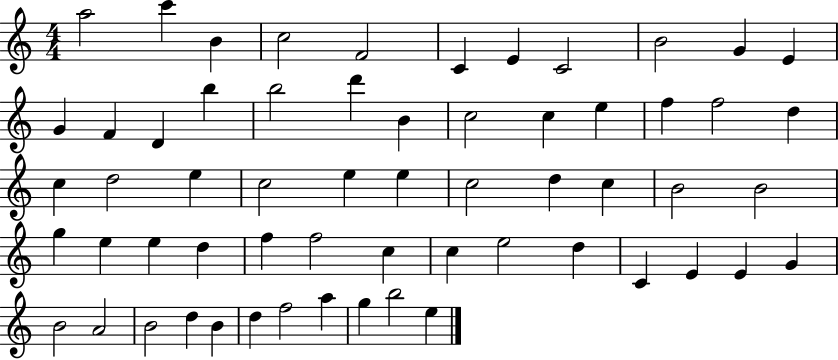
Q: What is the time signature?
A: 4/4